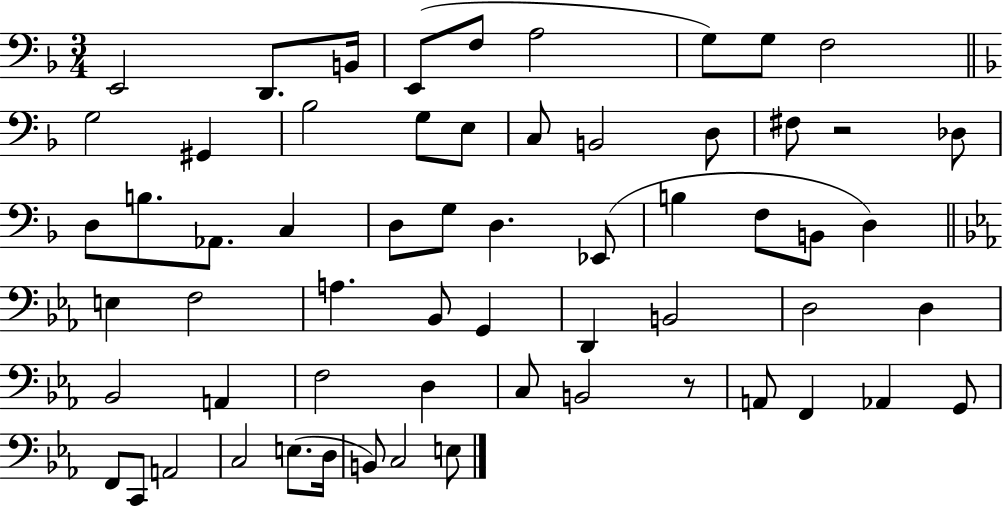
X:1
T:
M:3/4
L:1/8
K:F clef=bass
E,,4 D,,3/2 =B,,/2 | (E,, F, A,4 | G,) G, F,4 ||
K:Dm clef=bass
G,4 ^G,,2 | B,4 G, E, | C, =B,,4 D, | ^F, z4 _D, |
D, =B,3/2 _A,,3/2 C,2 | D, G, D,3 (_E,, | =B,2 F, =B,, D,2) ||
K:Eb clef=bass
=E,2 F,4 | =A,3 B,, G,,2 | D,,2 =B,,4 | D,4 D,2 |
B,,4 =A,,2 | F,4 D,2 | C, =B,,4 z | =A,, F,,2 _A,,2 G,, |
F,, C,, =A,,4 | C,4 (=E,3/2 D,/2 | =B,,) C,4 =E, |]